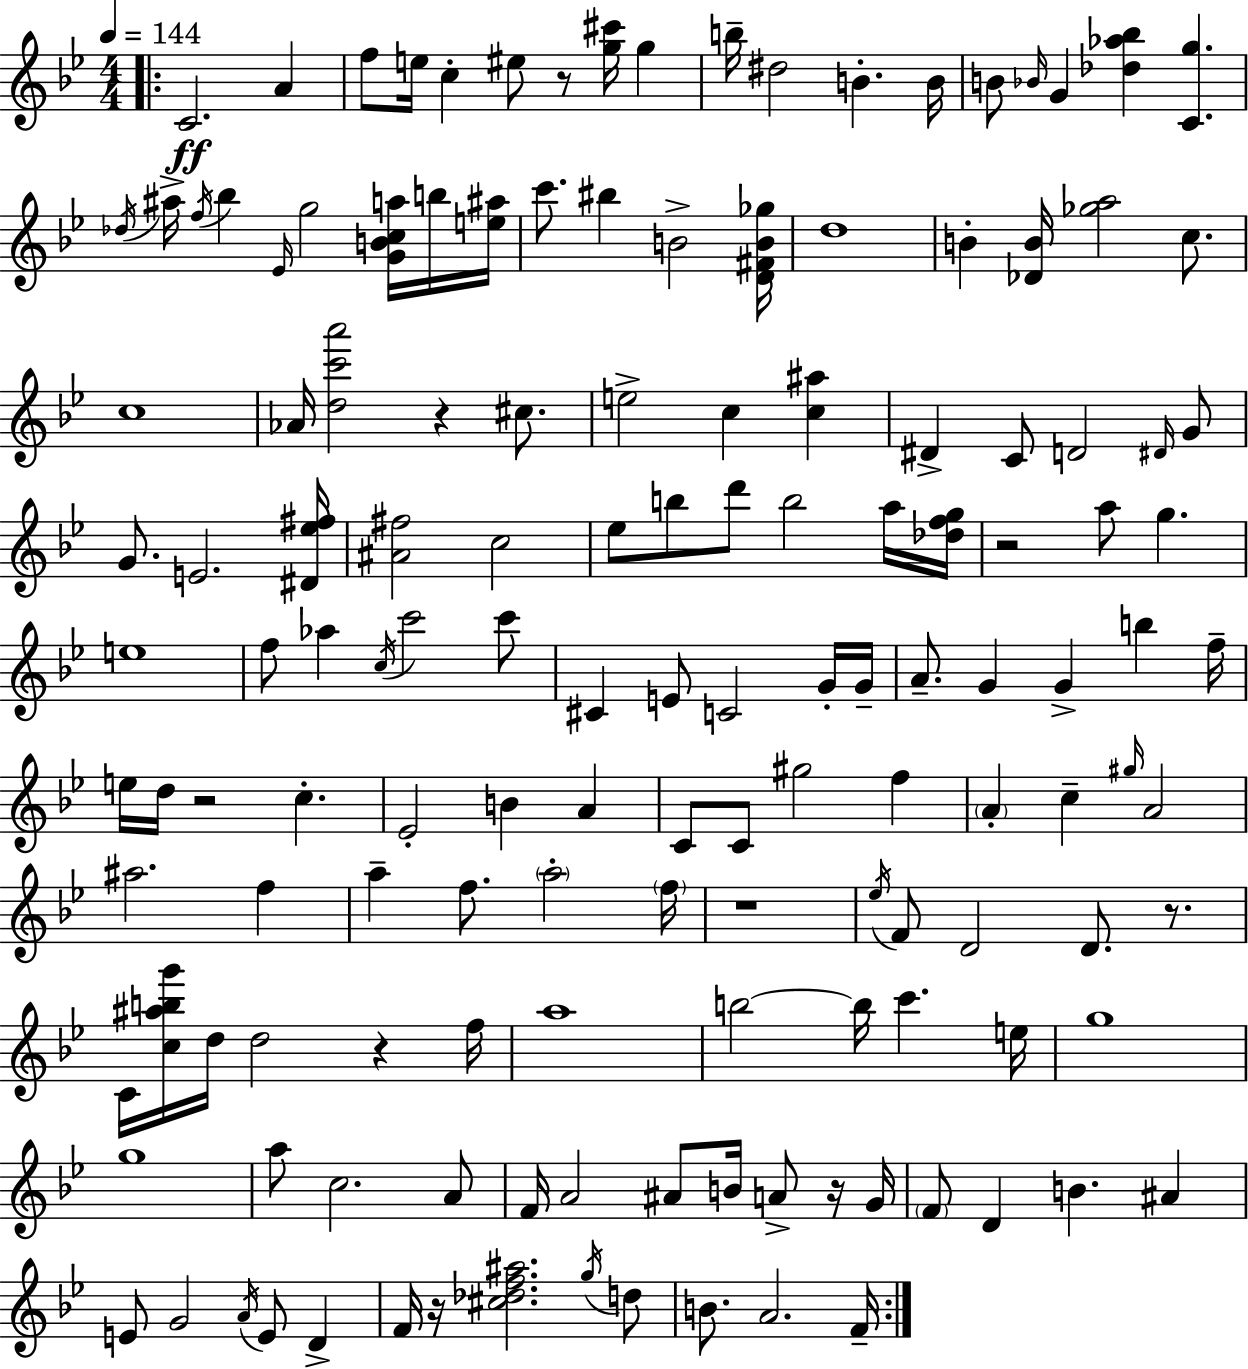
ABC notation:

X:1
T:
M:4/4
L:1/8
Q:1/4=144
K:Gm
|: !ff!C6 A2 | f =e/2 .c2 ^e z [g^c']/2 g2 | !tenuto!=b/2 ^d4 .=B3 =B/2 | =B {_B/2} G2 [_d_a_b]2 [Cg]3 |
{/_d/2} !accent!^a/2 {/f/2} b2 {E/2} g4 [G=Bc=a]/2 =b/2 [=e^a]/2 | c'3/2 ^b2 !accent!=B4 [D^F=B_g]/2 | d8 | .=B2 [_D=B]/2 [_ga]4 c3/2 |
c8 | _A/2 [dc'=a']4 z2 ^c3/2 | !accent!=e4 c2 [c^a]2 | !accent!^D2 C =D4 {^D/2} G |
G3/2 =E6 [^D_e^f]/2 | [^A^f]4 c4 | e =b d' =b4 a/2 [_dfg]/2 | z4 a g3 |
=e8 | f _a2 {/c/2} c'4 c' | ^C2 =E =C4 .G/2 !tenuto!G/2 | !tenuto!A3/2 G2 !accent!G2 =b2 !tenuto!f/2 |
=e/2 d/2 z4 .c3 | .E4 =B2 A2 | C C ^g4 f2 | .A2 !tenuto!c2 {^g/2} A4 |
^a6 f2 | !tenuto!a2 f3/2 .a4 f/2 | z8 | {/e/2} F D4 D3/2 z3/2 |
C/2 [c^a=bg']/2 d/2 d4 z2 f/2 | a8 | =b4- =b/2 c'3 =e/2 | g8 |
g8 | a c6 A | F/2 A4 ^A =B/2 !accent!=A z/2 G/2 | F D2 =B3 ^A2 |
=E G4 {/A/2} =E !accent!D2 | F/2 z/2 [^c_df^a]6 {/g/2} =d | =B3/2 A6 !tenuto!F/2 :|